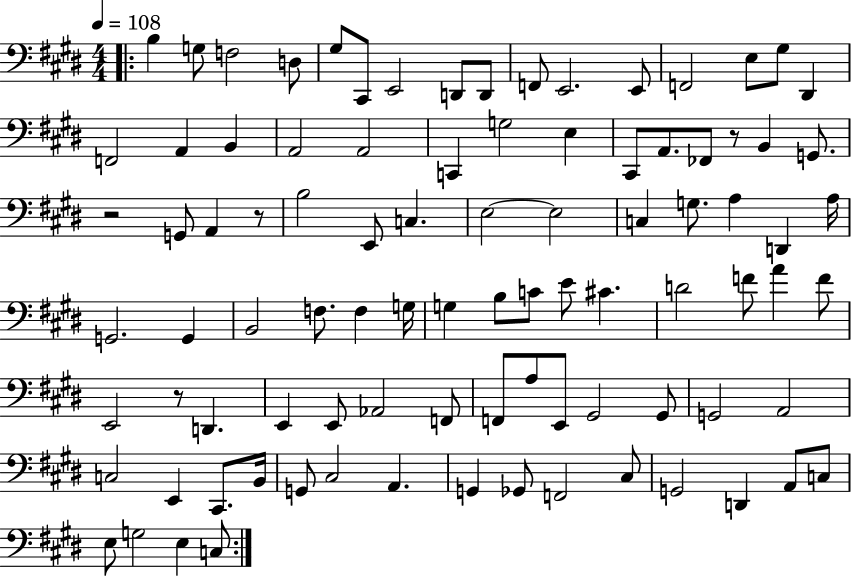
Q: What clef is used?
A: bass